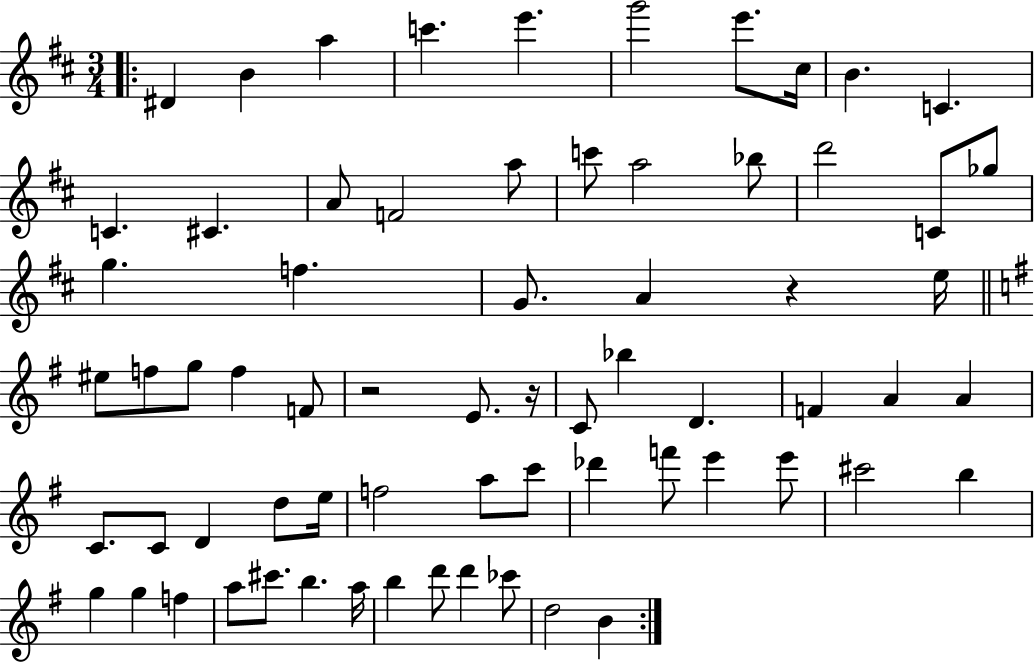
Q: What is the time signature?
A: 3/4